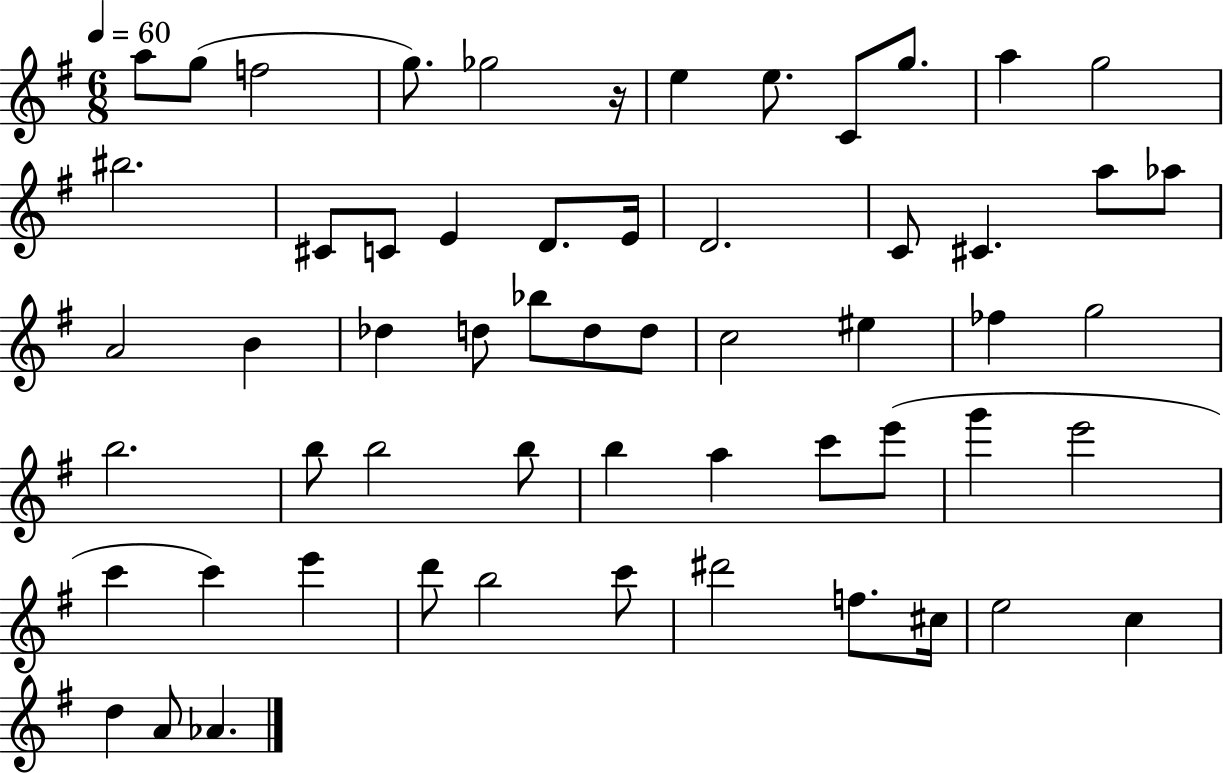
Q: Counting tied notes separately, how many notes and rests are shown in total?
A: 58